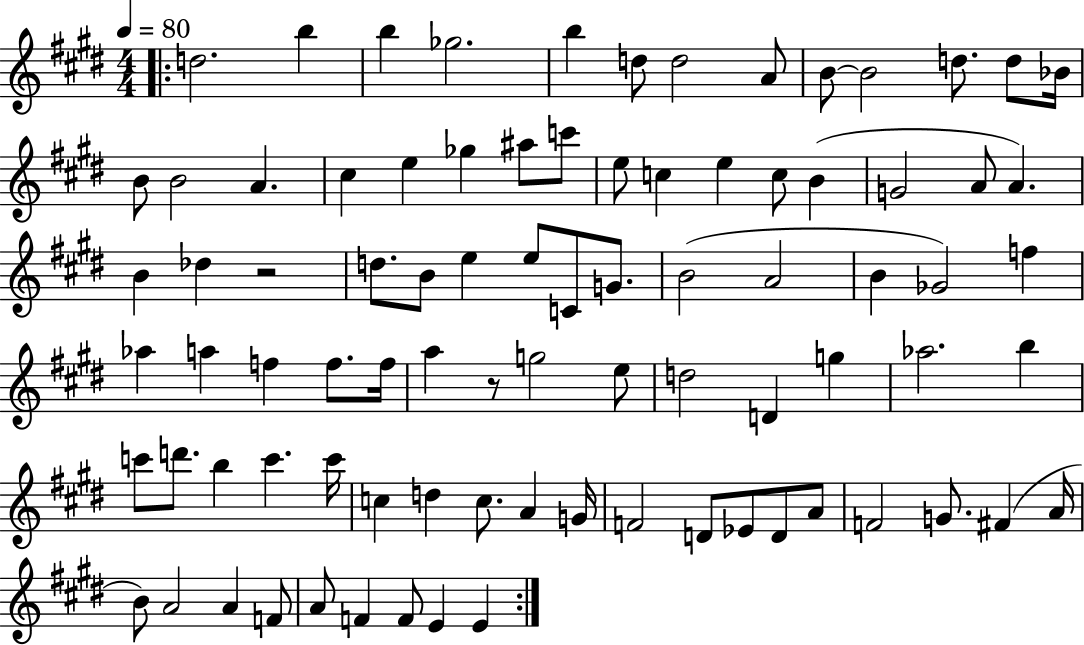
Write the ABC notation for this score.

X:1
T:
M:4/4
L:1/8
Q:1/4=80
K:E
|: =d6 b2 | b2 _g6 | b2 =d =d4 A | B- B4 =d3/2 =d _B/2 |
B B4 A3 | c2 e2 _g2 ^a =c' | e =c2 e2 =c (B2 | =G4 A A3) |
B2 _d2 z4 | =d3/2 B e2 e =C =G3/2 | (B4 A4 | B2 _G4) =f2 |
_a2 =a2 =f2 =f3/2 =f/2 | a2 z =g4 e | =d4 =D2 =g2 | _a6 b2 |
=c' =d'3/2 b2 =c'3 =c'/2 | =c2 =d2 =c3/2 A2 =G/2 | =F4 =D _E =D A | =F4 =G3/2 (^F2 A/2 |
B) A4 A2 =F | A =F2 =F E2 E2 :|